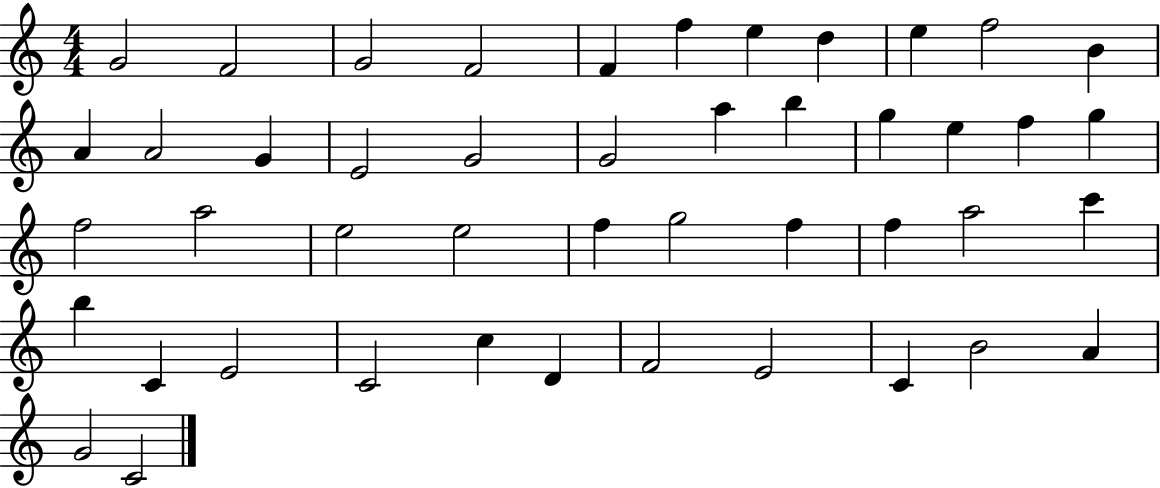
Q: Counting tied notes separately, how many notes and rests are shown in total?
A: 46